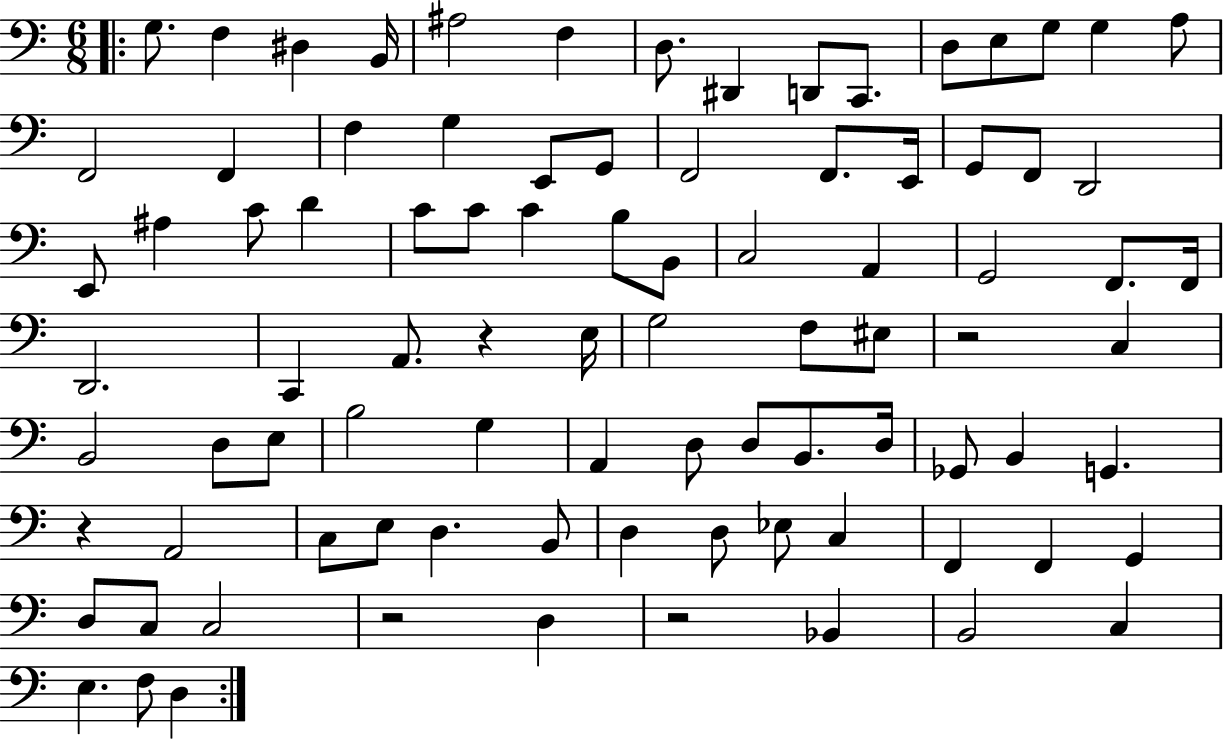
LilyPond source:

{
  \clef bass
  \numericTimeSignature
  \time 6/8
  \key c \major
  \repeat volta 2 { \bar ".|:" g8. f4 dis4 b,16 | ais2 f4 | d8. dis,4 d,8 c,8. | d8 e8 g8 g4 a8 | \break f,2 f,4 | f4 g4 e,8 g,8 | f,2 f,8. e,16 | g,8 f,8 d,2 | \break e,8 ais4 c'8 d'4 | c'8 c'8 c'4 b8 b,8 | c2 a,4 | g,2 f,8. f,16 | \break d,2. | c,4 a,8. r4 e16 | g2 f8 eis8 | r2 c4 | \break b,2 d8 e8 | b2 g4 | a,4 d8 d8 b,8. d16 | ges,8 b,4 g,4. | \break r4 a,2 | c8 e8 d4. b,8 | d4 d8 ees8 c4 | f,4 f,4 g,4 | \break d8 c8 c2 | r2 d4 | r2 bes,4 | b,2 c4 | \break e4. f8 d4 | }
}